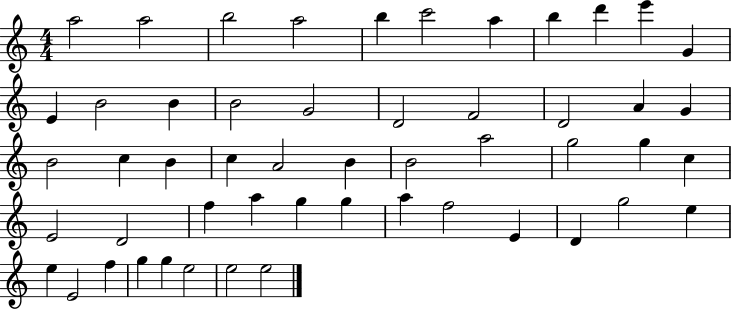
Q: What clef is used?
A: treble